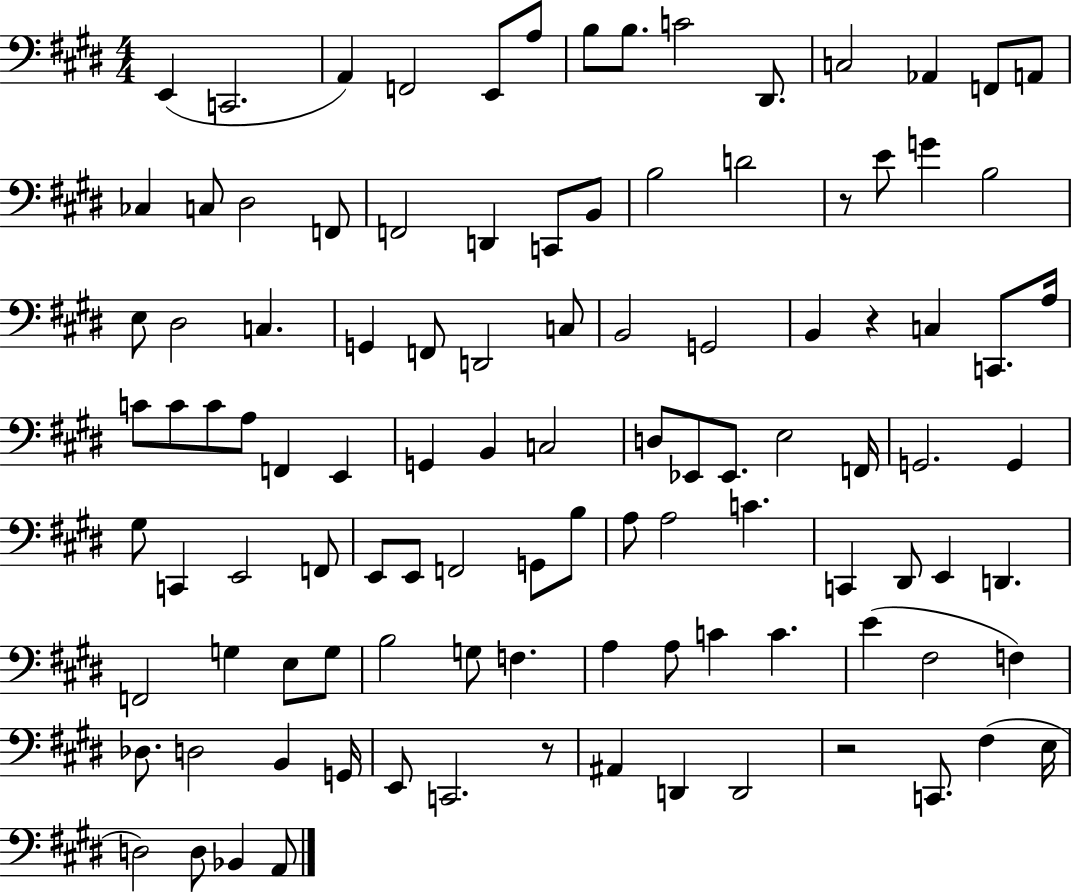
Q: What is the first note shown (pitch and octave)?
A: E2